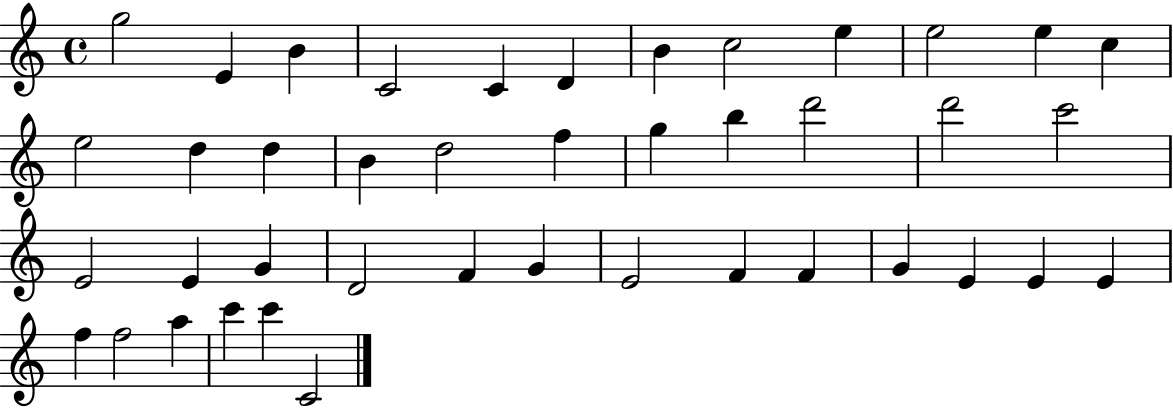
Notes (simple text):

G5/h E4/q B4/q C4/h C4/q D4/q B4/q C5/h E5/q E5/h E5/q C5/q E5/h D5/q D5/q B4/q D5/h F5/q G5/q B5/q D6/h D6/h C6/h E4/h E4/q G4/q D4/h F4/q G4/q E4/h F4/q F4/q G4/q E4/q E4/q E4/q F5/q F5/h A5/q C6/q C6/q C4/h